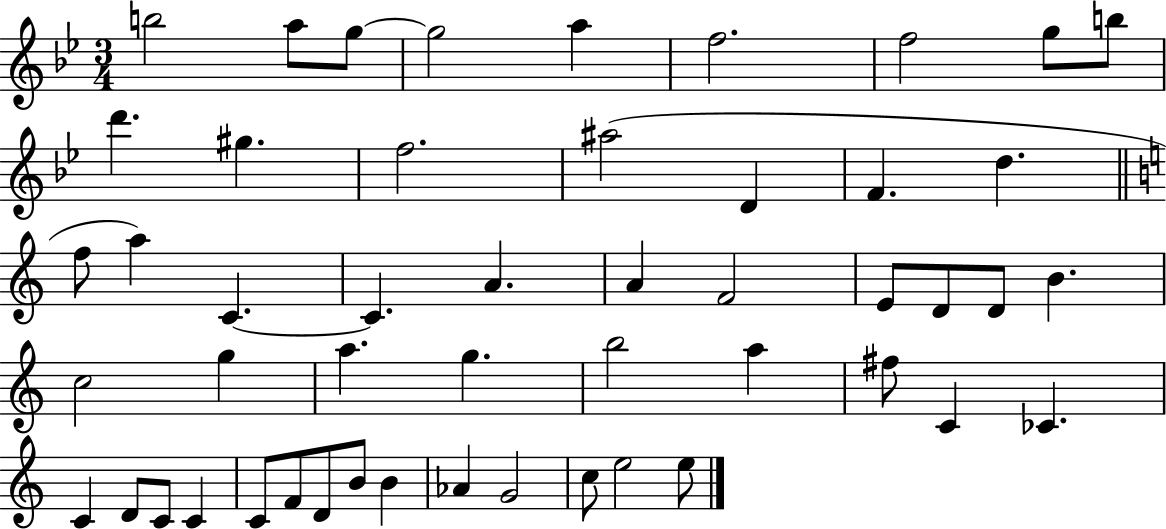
B5/h A5/e G5/e G5/h A5/q F5/h. F5/h G5/e B5/e D6/q. G#5/q. F5/h. A#5/h D4/q F4/q. D5/q. F5/e A5/q C4/q. C4/q. A4/q. A4/q F4/h E4/e D4/e D4/e B4/q. C5/h G5/q A5/q. G5/q. B5/h A5/q F#5/e C4/q Cb4/q. C4/q D4/e C4/e C4/q C4/e F4/e D4/e B4/e B4/q Ab4/q G4/h C5/e E5/h E5/e